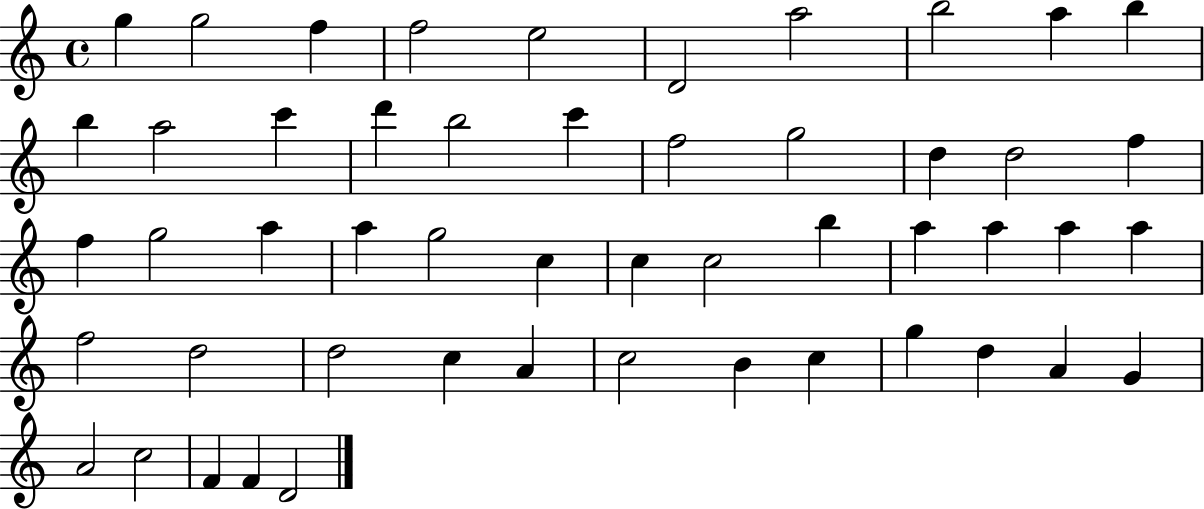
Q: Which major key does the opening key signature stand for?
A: C major